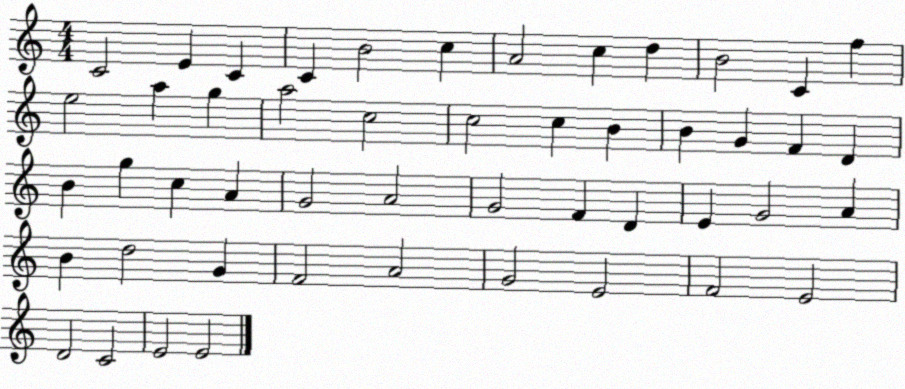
X:1
T:
M:4/4
L:1/8
K:C
C4 E2 C2 | C2 B4 c2 | A4 c2 d2 | B4 C2 f2 |
e4 a2 g2 | a4 c4 | c4 c2 B2 | B2 G2 F2 D2 |
B2 g2 c2 A2 | G4 A4 | G4 F2 D2 | E2 G4 A2 |
B2 d4 G2 | F4 A4 | G4 E4 | F4 E4 |
D4 C4 | E4 E4 |]